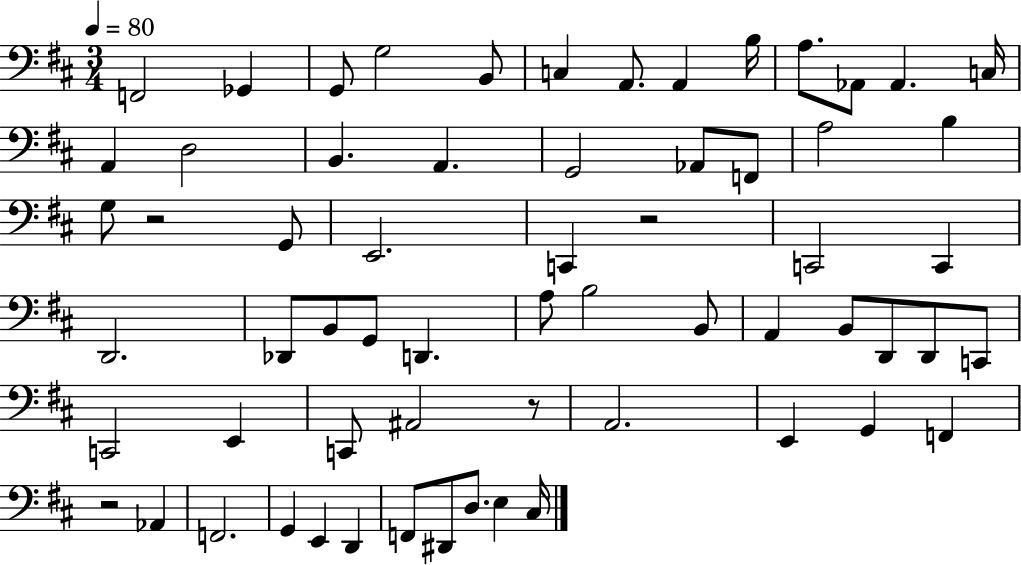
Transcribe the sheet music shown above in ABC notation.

X:1
T:
M:3/4
L:1/8
Q:1/4=80
K:D clef=bass
=F,,4 _G,,2 | G,, G,4 B,, | =C,2 A,,3/2 A,,2 B,/2 | A,3/2 _A,, _A,,3 =C,/2 |
A,,2 D,4 | B,,3 A,,3 | G,,4 _A,, =F,, | A,4 B,2 |
G, z4 G,, | E,,6 | =C,,2 z4 | =C,,4 =C,,2 |
D,,6 | _D,, B,, G,, =D,,3 | A, B,4 B,, | A,,2 B,, D,, D,, =C,, |
=C,,4 E,,2 | =C,, ^A,,4 z | A,,6 | E,,2 G,,2 =F,,2 |
z4 _A,,2 | =F,,6 | G,,2 E,,2 D,,2 | =F,, ^D,, =D,3/2 E,2 C,/2 |]